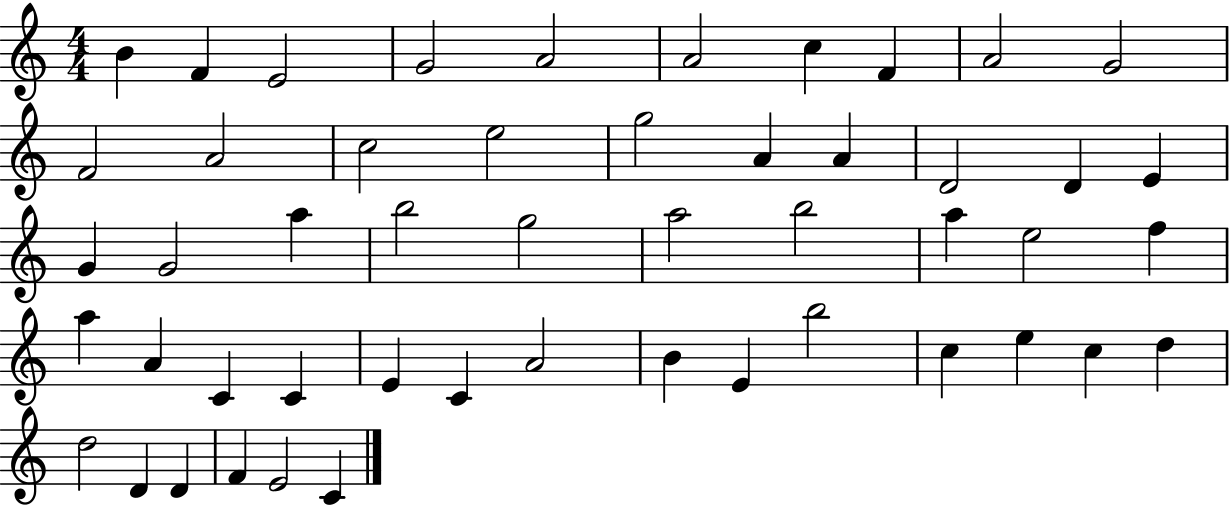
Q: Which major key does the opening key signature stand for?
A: C major